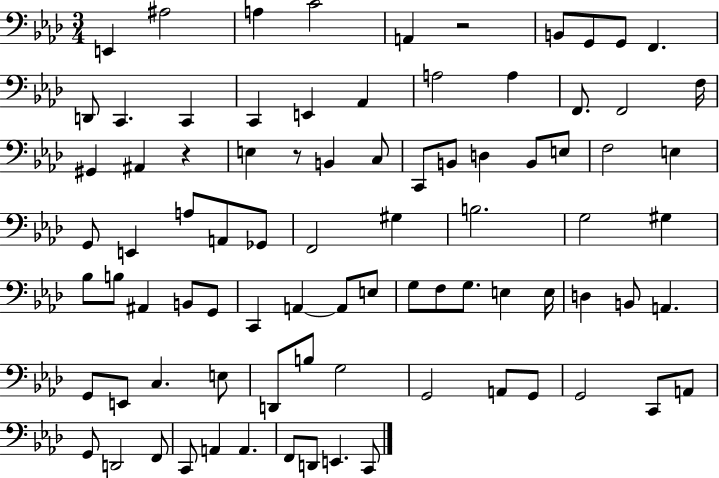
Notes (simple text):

E2/q A#3/h A3/q C4/h A2/q R/h B2/e G2/e G2/e F2/q. D2/e C2/q. C2/q C2/q E2/q Ab2/q A3/h A3/q F2/e. F2/h F3/s G#2/q A#2/q R/q E3/q R/e B2/q C3/e C2/e B2/e D3/q B2/e E3/e F3/h E3/q G2/e E2/q A3/e A2/e Gb2/e F2/h G#3/q B3/h. G3/h G#3/q Bb3/e B3/e A#2/q B2/e G2/e C2/q A2/q A2/e E3/e G3/e F3/e G3/e. E3/q E3/s D3/q B2/e A2/q. G2/e E2/e C3/q. E3/e D2/e B3/e G3/h G2/h A2/e G2/e G2/h C2/e A2/e G2/e D2/h F2/e C2/e A2/q A2/q. F2/e D2/e E2/q. C2/e